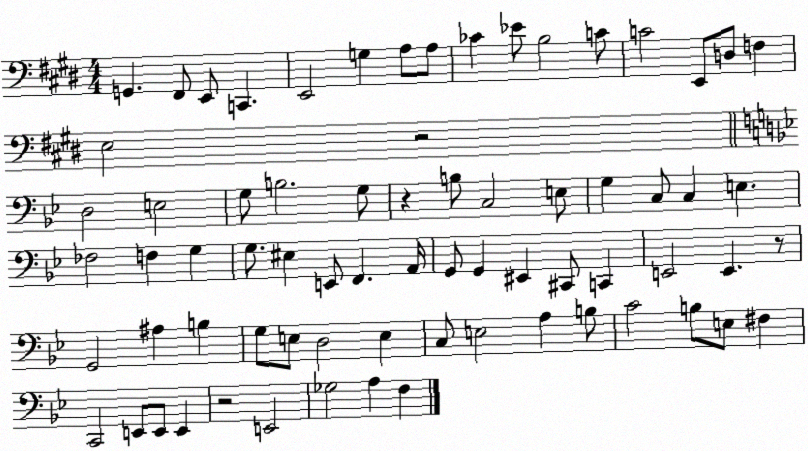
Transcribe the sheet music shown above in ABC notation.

X:1
T:
M:4/4
L:1/8
K:E clef=bass
=G,,3 F,, E,, =C,,3 | E,,4 =G,2 A, A, | _C2 _E B,4 =C | =C4 E,, =D, =F,2 |
E,4 z4 ||
K:Bb clef=bass
D,4 =E,4 | G, =B,6 G, | z2 =B, C,4 =E, | G,2 C, C,2 =E,3 |
_F,4 =F,2 G,2 | G,3/2 ^E,2 =E,, F,,3 A,,/2 | G,, G,,2 ^E,,2 ^C,, =C,,2 | =E,,4 =E,,3 z |
G,,4 ^A,2 =B,2 | G, =E, D,4 =E,2 | C, =E,4 A,2 =B, | C4 =B, =E, ^F,2 |
C,,4 =E,, =E,, =E,,2 | z4 =E,,4 | _G,4 A,2 F,2 |]